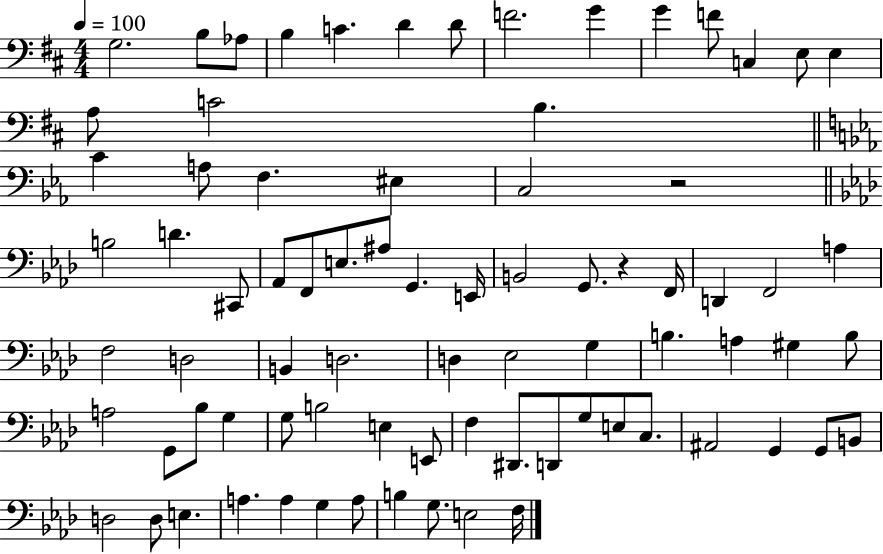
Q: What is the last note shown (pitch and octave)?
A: F3